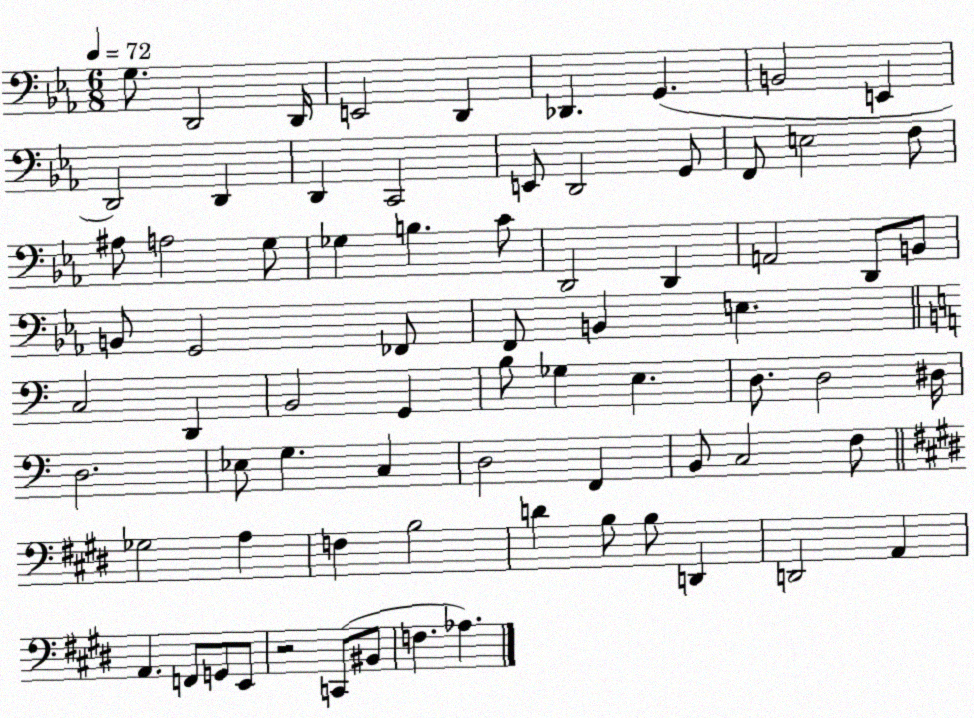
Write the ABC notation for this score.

X:1
T:
M:6/8
L:1/8
Q:1/4=72
K:Eb clef=bass
G,3/2 D,,4 D,,/2 | =E,,4 D,,2 | _D,,3 (G,,3 | =B,,4 =E,,2 |
D,,4) D,,2 | D,,2 C,,4 | =E,, D,,4 G,, | F,, =E,4 F, |
^A, =A,4 G, | _G,2 =B,3 C | D,,4 D,,2 | =A,,4 D,, =B,, |
=B,, G,,4 _F,, | F,, =B,,2 =E,3 ||
K:C clef=bass
C,4 D,,2 | B,,4 G,,2 | B, _G,2 E,3 | D,3/2 D,4 ^D,/2 |
D,6 | _E, G,3 C,2 | D,4 F,,2 | B,, C,4 F, ||
K:E clef=bass
_G,4 A,2 | =F,2 B,4 | =D2 B, B, =D,,2 | =D,,4 A,,2 |
A,,3 =F,, =G,, E,, | z4 (=C,, ^B,, | =F,3 _A,3) |]